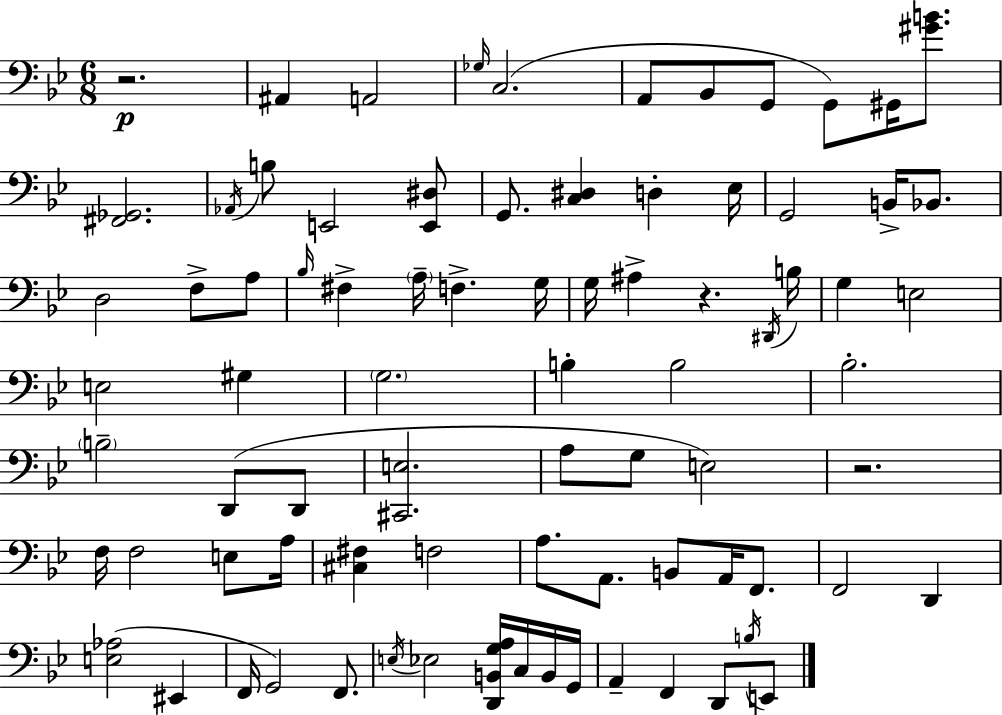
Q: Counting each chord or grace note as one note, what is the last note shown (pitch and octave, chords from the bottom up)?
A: E2